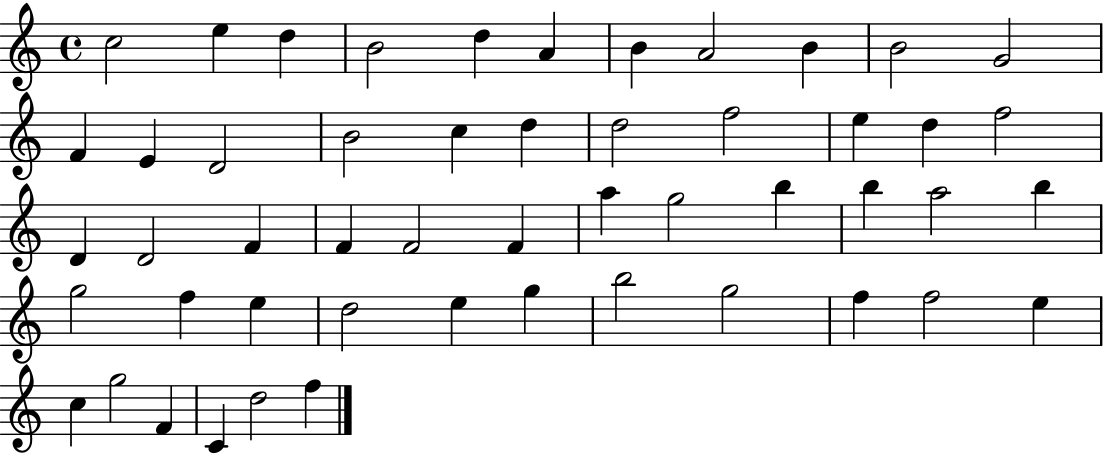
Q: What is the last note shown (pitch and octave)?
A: F5